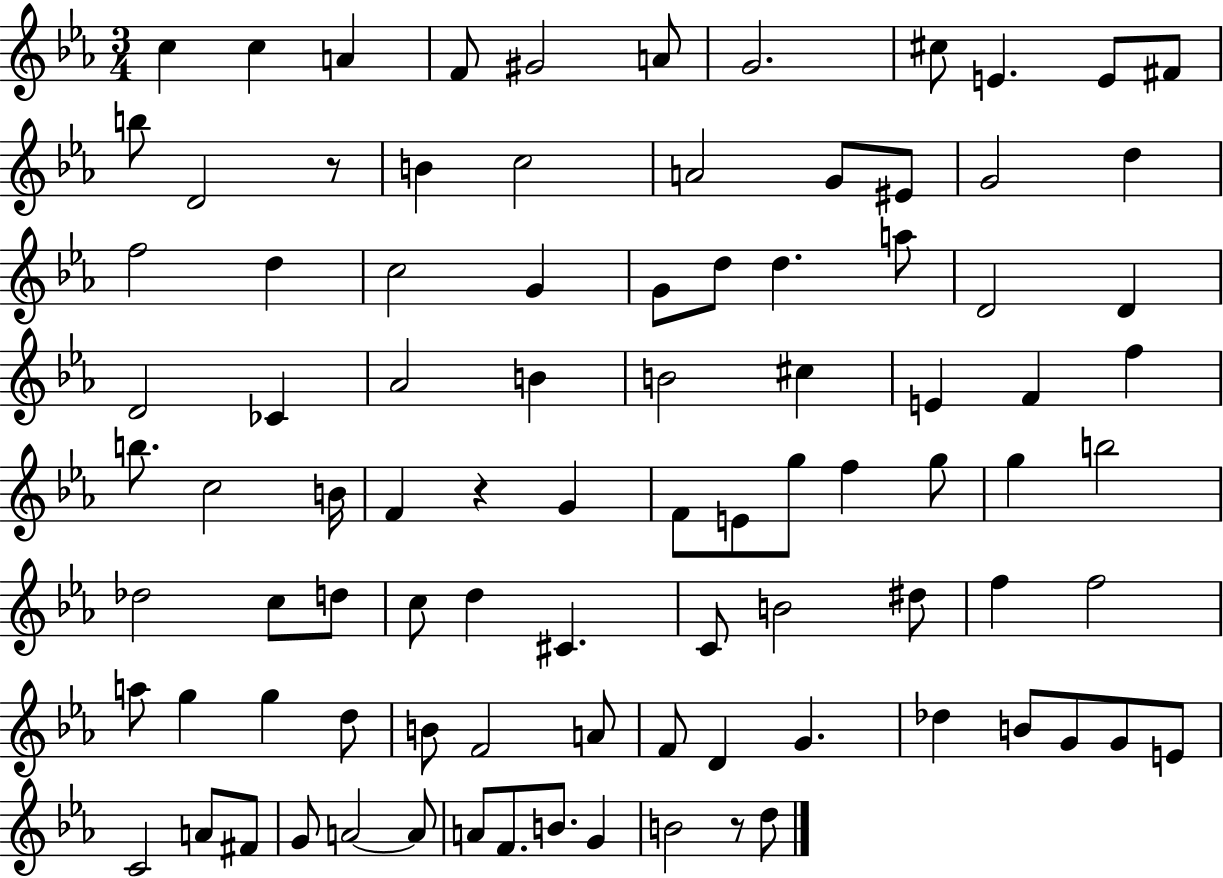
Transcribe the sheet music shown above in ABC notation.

X:1
T:
M:3/4
L:1/8
K:Eb
c2 c2 =A2 | F ^G4 =A | G6 | ^c =E3 =E ^F |
=b D4 z | =B2 c4 | =A4 G ^E | G4 d2 |
f4 d2 | c4 G2 | G d d3 =a | D4 D2 |
D4 _C2 | A4 =B2 | =B4 ^c2 | =E2 F2 f2 |
=b3/2 c4 =B/2 | F2 z2 G2 | F =E g f2 g | g2 =b4 |
_d4 c =d | c d2 ^C3 | C =B4 ^d | f2 f4 |
=a g2 g2 d | =B F4 =A | F D2 G3 | _d2 =B G G =E |
C4 =A ^F | G =A4- =A | =A F3/2 =B3/2 G2 | =B4 z d |]